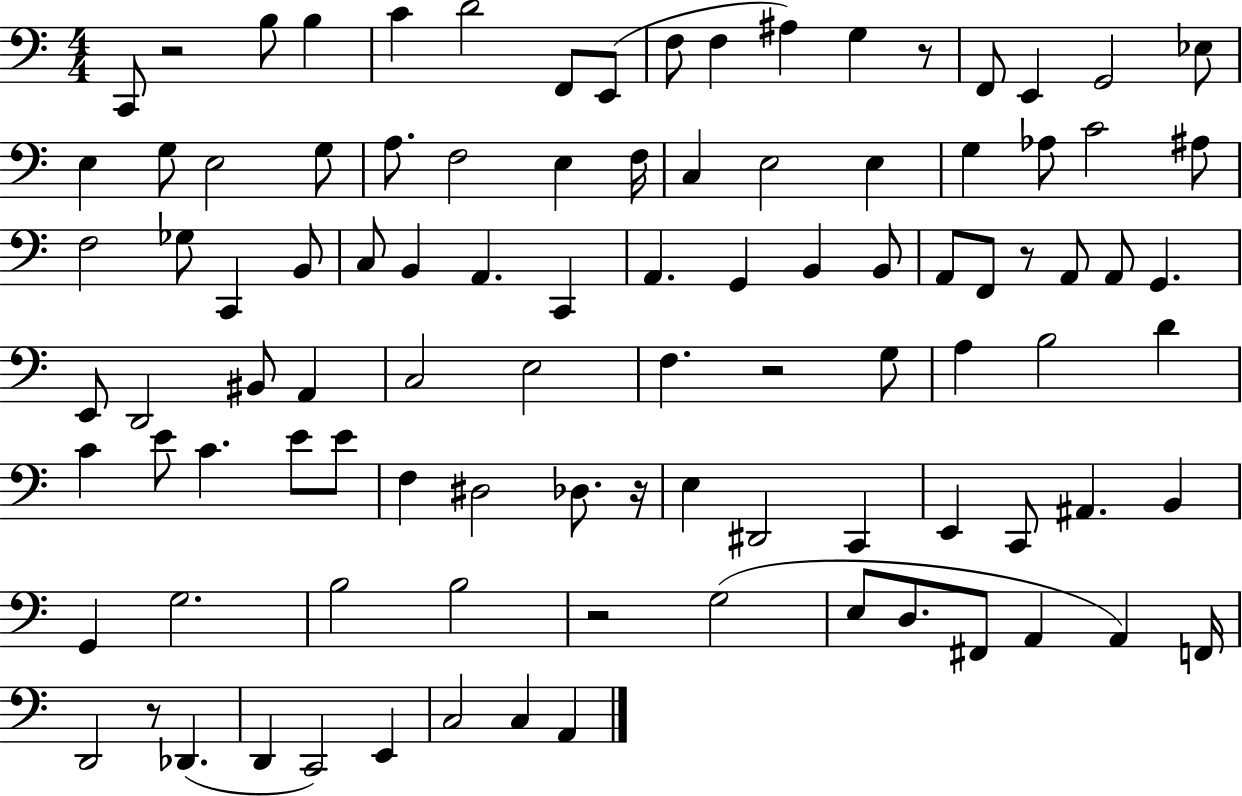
{
  \clef bass
  \numericTimeSignature
  \time 4/4
  \key c \major
  c,8 r2 b8 b4 | c'4 d'2 f,8 e,8( | f8 f4 ais4) g4 r8 | f,8 e,4 g,2 ees8 | \break e4 g8 e2 g8 | a8. f2 e4 f16 | c4 e2 e4 | g4 aes8 c'2 ais8 | \break f2 ges8 c,4 b,8 | c8 b,4 a,4. c,4 | a,4. g,4 b,4 b,8 | a,8 f,8 r8 a,8 a,8 g,4. | \break e,8 d,2 bis,8 a,4 | c2 e2 | f4. r2 g8 | a4 b2 d'4 | \break c'4 e'8 c'4. e'8 e'8 | f4 dis2 des8. r16 | e4 dis,2 c,4 | e,4 c,8 ais,4. b,4 | \break g,4 g2. | b2 b2 | r2 g2( | e8 d8. fis,8 a,4 a,4) f,16 | \break d,2 r8 des,4.( | d,4 c,2) e,4 | c2 c4 a,4 | \bar "|."
}